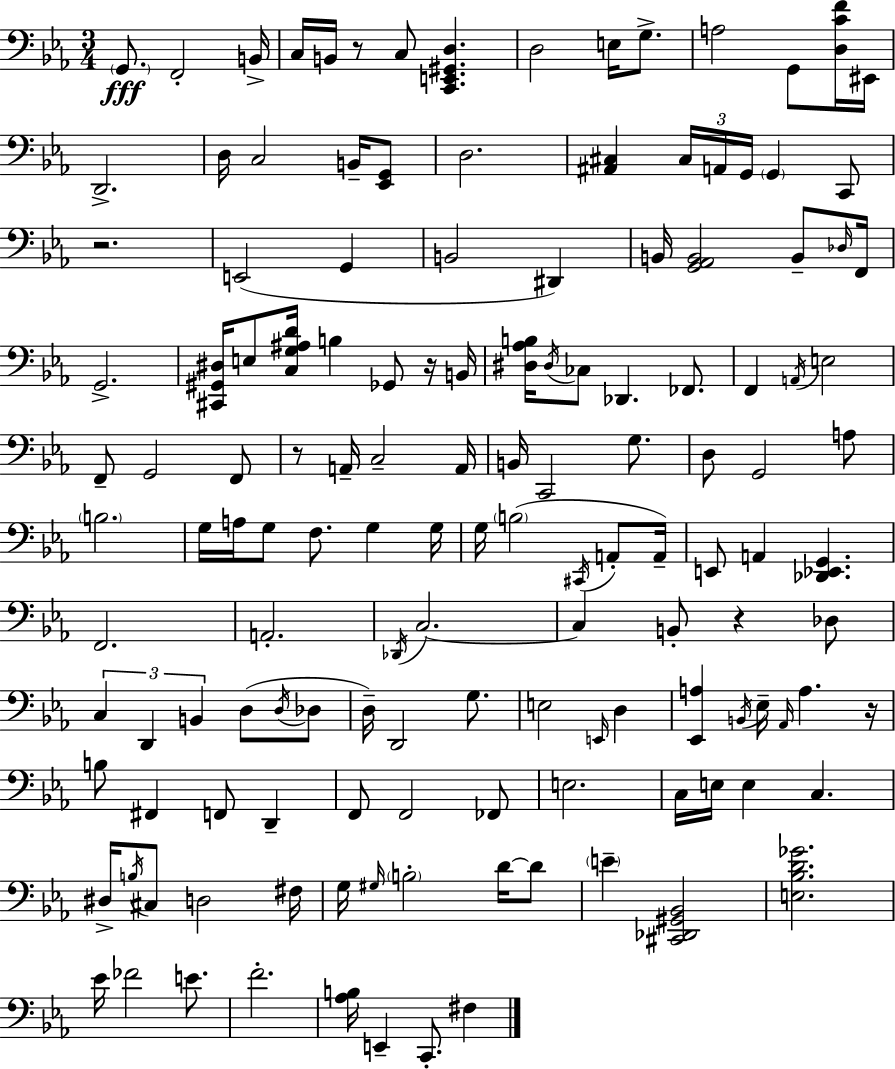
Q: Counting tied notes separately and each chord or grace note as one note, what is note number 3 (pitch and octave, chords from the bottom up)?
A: B2